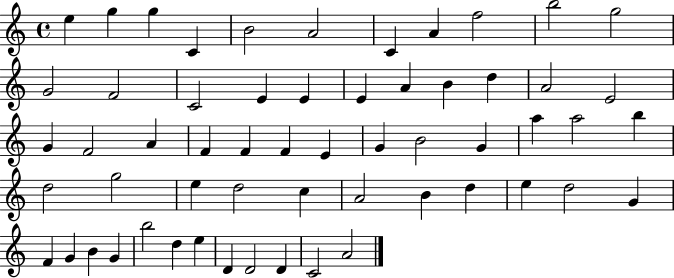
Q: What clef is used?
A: treble